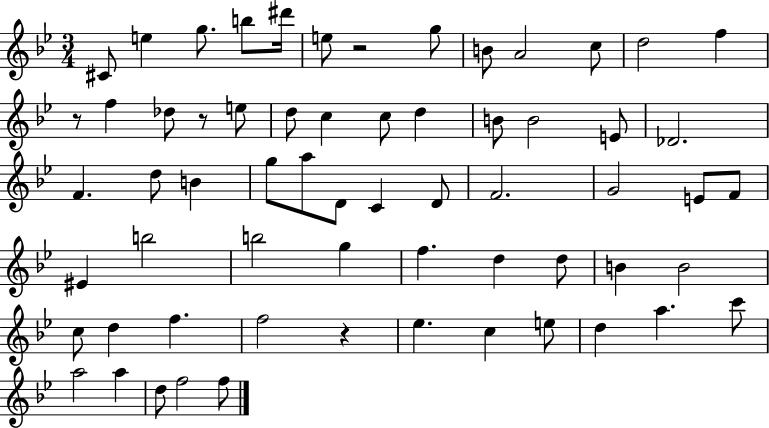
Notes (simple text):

C#4/e E5/q G5/e. B5/e D#6/s E5/e R/h G5/e B4/e A4/h C5/e D5/h F5/q R/e F5/q Db5/e R/e E5/e D5/e C5/q C5/e D5/q B4/e B4/h E4/e Db4/h. F4/q. D5/e B4/q G5/e A5/e D4/e C4/q D4/e F4/h. G4/h E4/e F4/e E#4/q B5/h B5/h G5/q F5/q. D5/q D5/e B4/q B4/h C5/e D5/q F5/q. F5/h R/q Eb5/q. C5/q E5/e D5/q A5/q. C6/e A5/h A5/q D5/e F5/h F5/e